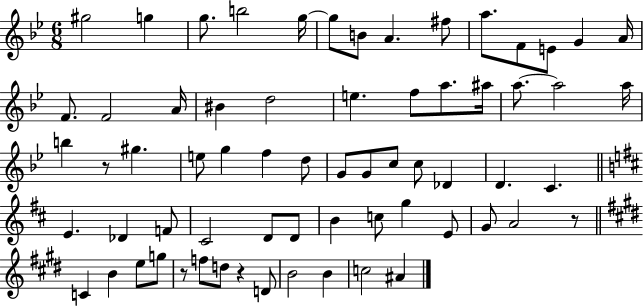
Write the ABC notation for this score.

X:1
T:
M:6/8
L:1/8
K:Bb
^g4 =g2 | g3/2 =b4 g/2- | g =B A3 ^f | a3/2 F =E G2 A/2 |
F3/2 F4 A/2 | ^B2 d4 | =e3 f a3/2 ^a/2 | a3/2- a4 a/2 |
=b2 z ^g3 | =e g2 f2 d | G G c c _D2 | D3 C3 ||
K:Bm
E3 _D2 =F | C4 D D | B2 =c g2 E | G A4 z ||
K:E
=C2 B2 e =g | z =f =d z2 =D | B4 B2 | =c4 ^A2 |]